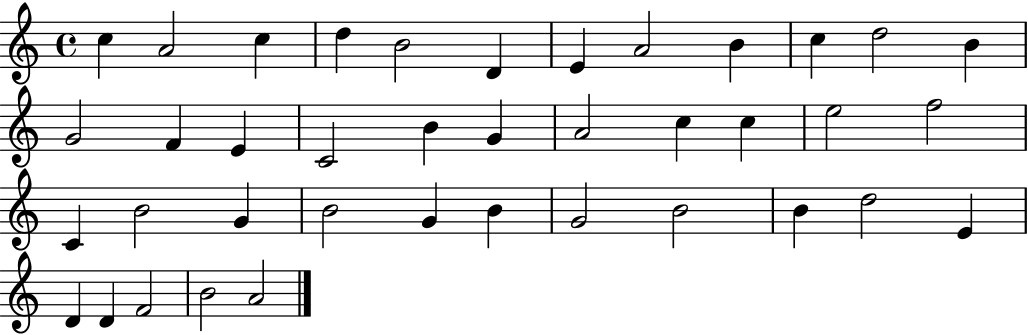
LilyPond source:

{
  \clef treble
  \time 4/4
  \defaultTimeSignature
  \key c \major
  c''4 a'2 c''4 | d''4 b'2 d'4 | e'4 a'2 b'4 | c''4 d''2 b'4 | \break g'2 f'4 e'4 | c'2 b'4 g'4 | a'2 c''4 c''4 | e''2 f''2 | \break c'4 b'2 g'4 | b'2 g'4 b'4 | g'2 b'2 | b'4 d''2 e'4 | \break d'4 d'4 f'2 | b'2 a'2 | \bar "|."
}